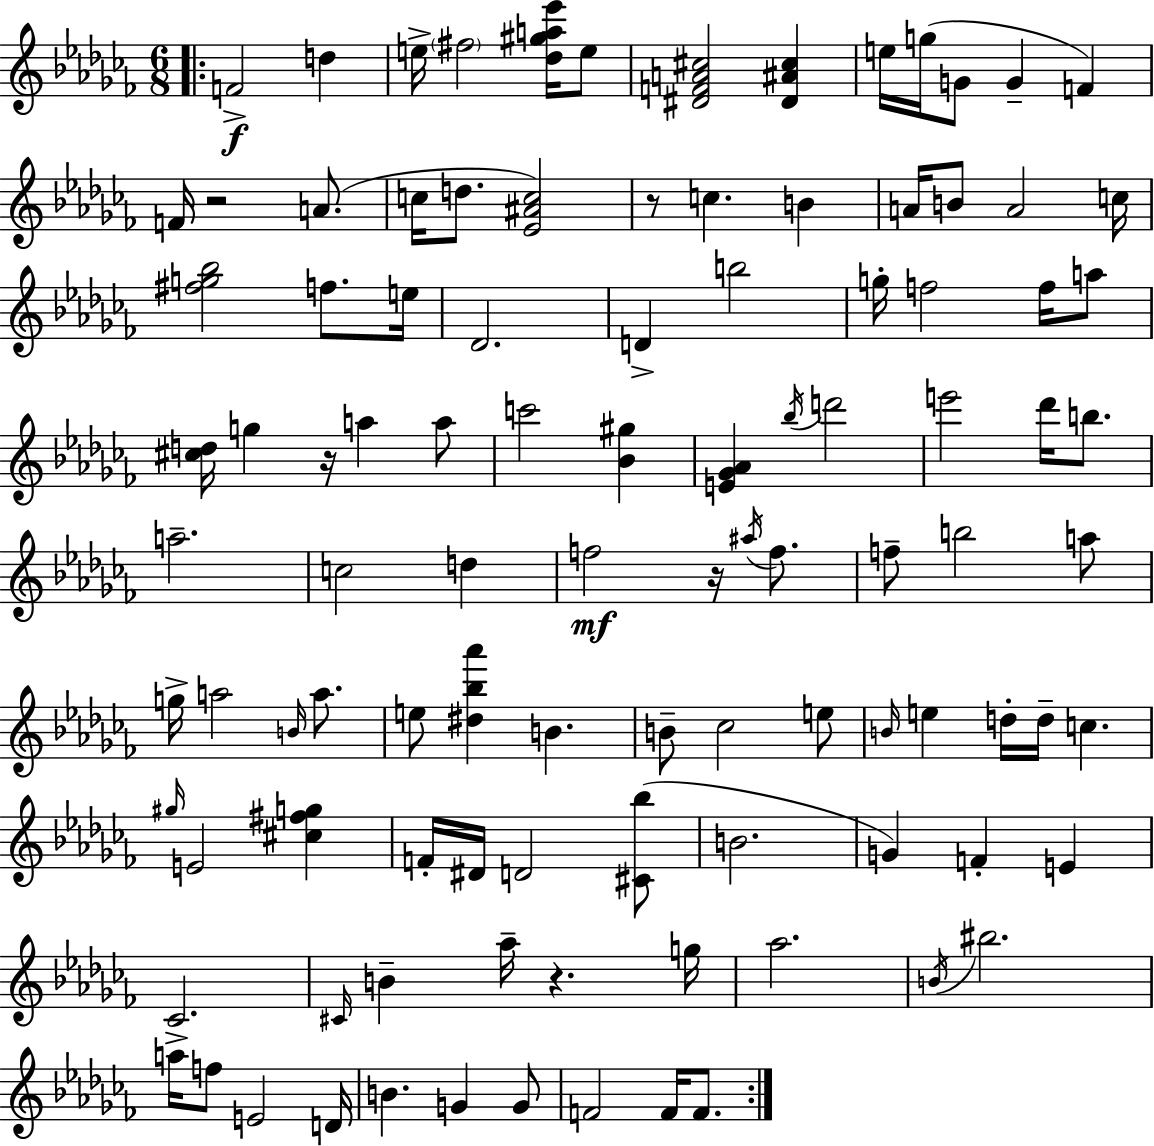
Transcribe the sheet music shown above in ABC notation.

X:1
T:
M:6/8
L:1/8
K:Abm
|: !f!!accent!=F4 =d2 | !accent!=e/2 ^f4 [d^g=a_e']/2 =e | [^D=F=A^c]4 [^D^A^c]2 | =e/2 (=g/2 =G !tenuto!=G2 =F2) |
=F/2 z4 (=A3/2 | =c/2 =d3/2 [E^A=c]4) | z =c3 =B2 | =A/2 =B =A4 =c/2 |
[^f=gb]4 =f3/2 =e/2 | D6 | !accent!=D2 =b4 | .=g/2 =f4 =f/2 =a |
[^c=d]/2 =g2 z/2 =a2 =a | =c'4 [B^g]2 | [=EGA]2 {/b/2} =d'4 | =e'4 d'/2 =b3/2 |
!tenuto!=a6 | =c4 =d2 | !mf!=f4 z/2 {/^a/2} =f3/2 | !tenuto!=f =b4 =a |
!accent!=g/2 =a4 {=B/2} =a3/2 | =e [^dba']2 =B3 | !tenuto!=B c4 =e | {=B/2} =e2 .=d/2 !tenuto!=d/2 =c3 |
{^g/2} =E4 [^c^f=g]2 | .=F/2 ^D/2 =D4 ([^Cb] | =B6 | =G2) .=F2 =E2 |
C6 | {^C/2} !tenuto!=B2 !tenuto!a/2 z3 =g/2 | a6 | {/=B/2} ^b6 |
!accent!=a/2 =f =E4 =D/2 | =B3 =G2 =G | =F4 =F/2 =F3/2 :|